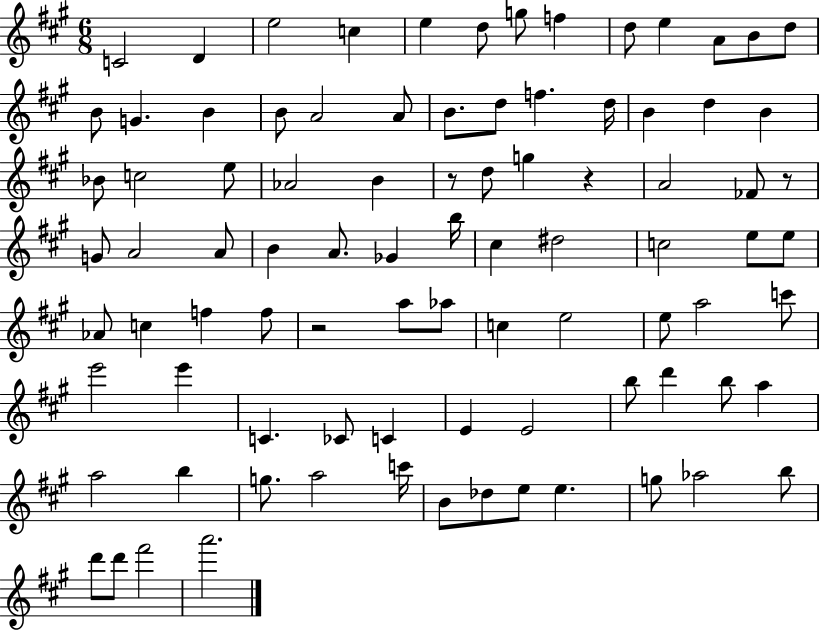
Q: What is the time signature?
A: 6/8